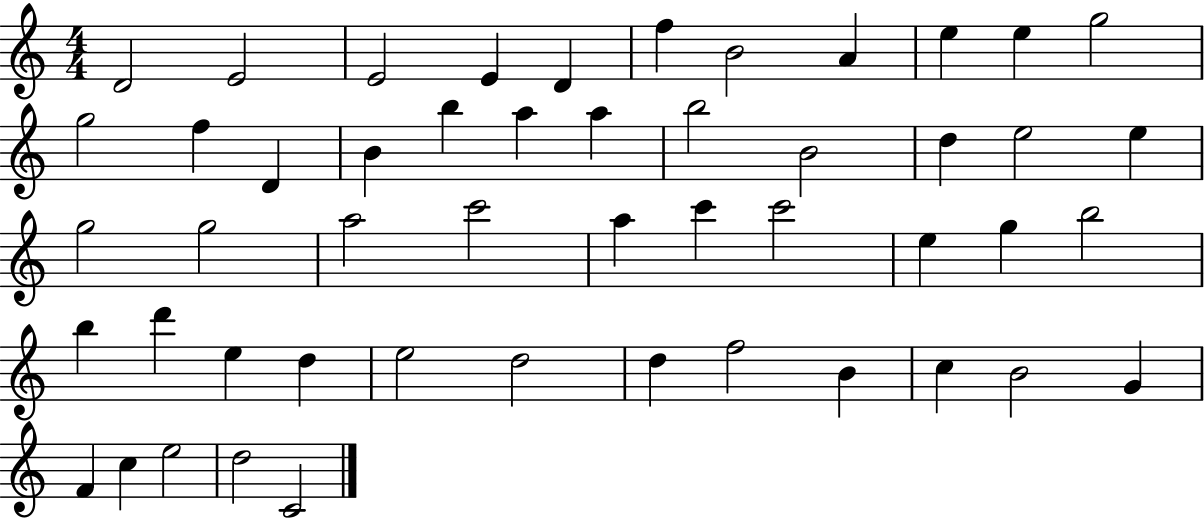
X:1
T:
M:4/4
L:1/8
K:C
D4 E4 | E4 E2 D2 | f2 B4 A2 | e2 e2 g4 |
g4 f2 D2 | B2 b2 a2 a2 | b4 B4 | d2 e4 e2 |
g4 g4 | a4 c'4 | a2 c'2 c'4 | e2 g2 b4 |
b2 d'2 e2 d2 | e4 d4 | d2 f4 B2 | c2 B4 G2 |
F2 c2 e4 | d4 C4 |]